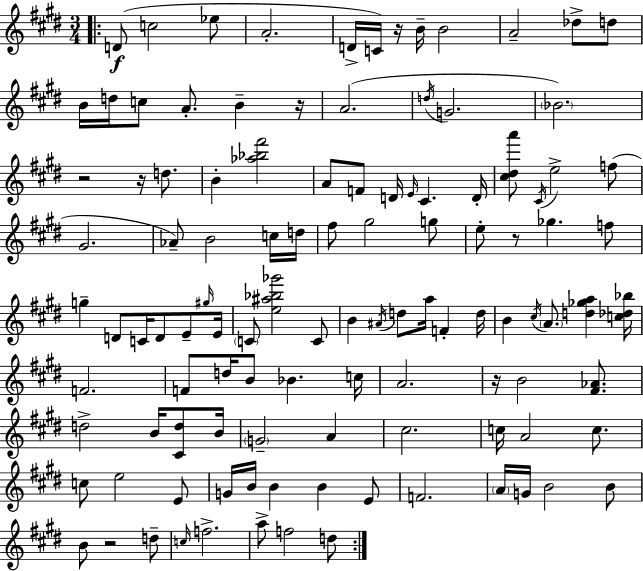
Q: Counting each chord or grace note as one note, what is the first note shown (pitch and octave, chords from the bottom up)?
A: D4